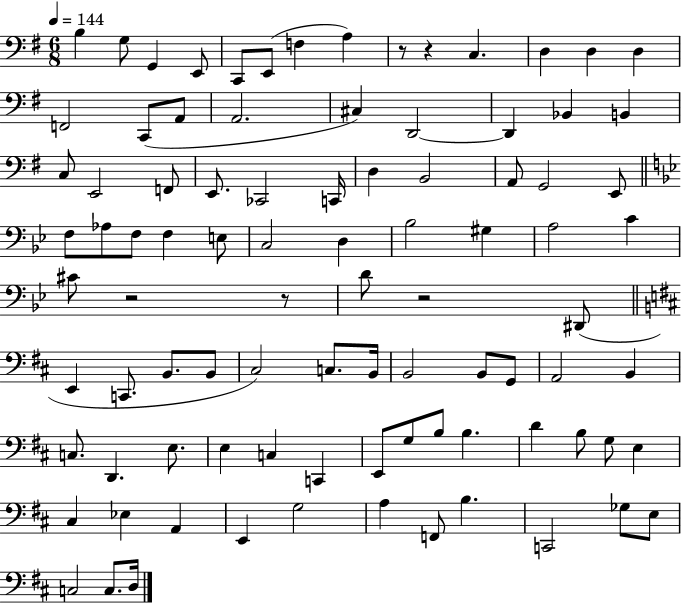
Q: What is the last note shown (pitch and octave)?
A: D3